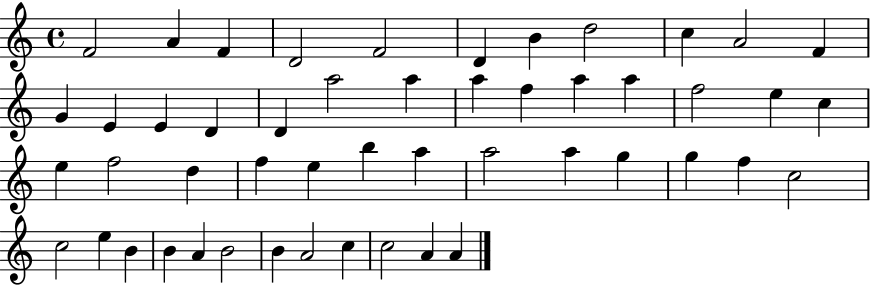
{
  \clef treble
  \time 4/4
  \defaultTimeSignature
  \key c \major
  f'2 a'4 f'4 | d'2 f'2 | d'4 b'4 d''2 | c''4 a'2 f'4 | \break g'4 e'4 e'4 d'4 | d'4 a''2 a''4 | a''4 f''4 a''4 a''4 | f''2 e''4 c''4 | \break e''4 f''2 d''4 | f''4 e''4 b''4 a''4 | a''2 a''4 g''4 | g''4 f''4 c''2 | \break c''2 e''4 b'4 | b'4 a'4 b'2 | b'4 a'2 c''4 | c''2 a'4 a'4 | \break \bar "|."
}